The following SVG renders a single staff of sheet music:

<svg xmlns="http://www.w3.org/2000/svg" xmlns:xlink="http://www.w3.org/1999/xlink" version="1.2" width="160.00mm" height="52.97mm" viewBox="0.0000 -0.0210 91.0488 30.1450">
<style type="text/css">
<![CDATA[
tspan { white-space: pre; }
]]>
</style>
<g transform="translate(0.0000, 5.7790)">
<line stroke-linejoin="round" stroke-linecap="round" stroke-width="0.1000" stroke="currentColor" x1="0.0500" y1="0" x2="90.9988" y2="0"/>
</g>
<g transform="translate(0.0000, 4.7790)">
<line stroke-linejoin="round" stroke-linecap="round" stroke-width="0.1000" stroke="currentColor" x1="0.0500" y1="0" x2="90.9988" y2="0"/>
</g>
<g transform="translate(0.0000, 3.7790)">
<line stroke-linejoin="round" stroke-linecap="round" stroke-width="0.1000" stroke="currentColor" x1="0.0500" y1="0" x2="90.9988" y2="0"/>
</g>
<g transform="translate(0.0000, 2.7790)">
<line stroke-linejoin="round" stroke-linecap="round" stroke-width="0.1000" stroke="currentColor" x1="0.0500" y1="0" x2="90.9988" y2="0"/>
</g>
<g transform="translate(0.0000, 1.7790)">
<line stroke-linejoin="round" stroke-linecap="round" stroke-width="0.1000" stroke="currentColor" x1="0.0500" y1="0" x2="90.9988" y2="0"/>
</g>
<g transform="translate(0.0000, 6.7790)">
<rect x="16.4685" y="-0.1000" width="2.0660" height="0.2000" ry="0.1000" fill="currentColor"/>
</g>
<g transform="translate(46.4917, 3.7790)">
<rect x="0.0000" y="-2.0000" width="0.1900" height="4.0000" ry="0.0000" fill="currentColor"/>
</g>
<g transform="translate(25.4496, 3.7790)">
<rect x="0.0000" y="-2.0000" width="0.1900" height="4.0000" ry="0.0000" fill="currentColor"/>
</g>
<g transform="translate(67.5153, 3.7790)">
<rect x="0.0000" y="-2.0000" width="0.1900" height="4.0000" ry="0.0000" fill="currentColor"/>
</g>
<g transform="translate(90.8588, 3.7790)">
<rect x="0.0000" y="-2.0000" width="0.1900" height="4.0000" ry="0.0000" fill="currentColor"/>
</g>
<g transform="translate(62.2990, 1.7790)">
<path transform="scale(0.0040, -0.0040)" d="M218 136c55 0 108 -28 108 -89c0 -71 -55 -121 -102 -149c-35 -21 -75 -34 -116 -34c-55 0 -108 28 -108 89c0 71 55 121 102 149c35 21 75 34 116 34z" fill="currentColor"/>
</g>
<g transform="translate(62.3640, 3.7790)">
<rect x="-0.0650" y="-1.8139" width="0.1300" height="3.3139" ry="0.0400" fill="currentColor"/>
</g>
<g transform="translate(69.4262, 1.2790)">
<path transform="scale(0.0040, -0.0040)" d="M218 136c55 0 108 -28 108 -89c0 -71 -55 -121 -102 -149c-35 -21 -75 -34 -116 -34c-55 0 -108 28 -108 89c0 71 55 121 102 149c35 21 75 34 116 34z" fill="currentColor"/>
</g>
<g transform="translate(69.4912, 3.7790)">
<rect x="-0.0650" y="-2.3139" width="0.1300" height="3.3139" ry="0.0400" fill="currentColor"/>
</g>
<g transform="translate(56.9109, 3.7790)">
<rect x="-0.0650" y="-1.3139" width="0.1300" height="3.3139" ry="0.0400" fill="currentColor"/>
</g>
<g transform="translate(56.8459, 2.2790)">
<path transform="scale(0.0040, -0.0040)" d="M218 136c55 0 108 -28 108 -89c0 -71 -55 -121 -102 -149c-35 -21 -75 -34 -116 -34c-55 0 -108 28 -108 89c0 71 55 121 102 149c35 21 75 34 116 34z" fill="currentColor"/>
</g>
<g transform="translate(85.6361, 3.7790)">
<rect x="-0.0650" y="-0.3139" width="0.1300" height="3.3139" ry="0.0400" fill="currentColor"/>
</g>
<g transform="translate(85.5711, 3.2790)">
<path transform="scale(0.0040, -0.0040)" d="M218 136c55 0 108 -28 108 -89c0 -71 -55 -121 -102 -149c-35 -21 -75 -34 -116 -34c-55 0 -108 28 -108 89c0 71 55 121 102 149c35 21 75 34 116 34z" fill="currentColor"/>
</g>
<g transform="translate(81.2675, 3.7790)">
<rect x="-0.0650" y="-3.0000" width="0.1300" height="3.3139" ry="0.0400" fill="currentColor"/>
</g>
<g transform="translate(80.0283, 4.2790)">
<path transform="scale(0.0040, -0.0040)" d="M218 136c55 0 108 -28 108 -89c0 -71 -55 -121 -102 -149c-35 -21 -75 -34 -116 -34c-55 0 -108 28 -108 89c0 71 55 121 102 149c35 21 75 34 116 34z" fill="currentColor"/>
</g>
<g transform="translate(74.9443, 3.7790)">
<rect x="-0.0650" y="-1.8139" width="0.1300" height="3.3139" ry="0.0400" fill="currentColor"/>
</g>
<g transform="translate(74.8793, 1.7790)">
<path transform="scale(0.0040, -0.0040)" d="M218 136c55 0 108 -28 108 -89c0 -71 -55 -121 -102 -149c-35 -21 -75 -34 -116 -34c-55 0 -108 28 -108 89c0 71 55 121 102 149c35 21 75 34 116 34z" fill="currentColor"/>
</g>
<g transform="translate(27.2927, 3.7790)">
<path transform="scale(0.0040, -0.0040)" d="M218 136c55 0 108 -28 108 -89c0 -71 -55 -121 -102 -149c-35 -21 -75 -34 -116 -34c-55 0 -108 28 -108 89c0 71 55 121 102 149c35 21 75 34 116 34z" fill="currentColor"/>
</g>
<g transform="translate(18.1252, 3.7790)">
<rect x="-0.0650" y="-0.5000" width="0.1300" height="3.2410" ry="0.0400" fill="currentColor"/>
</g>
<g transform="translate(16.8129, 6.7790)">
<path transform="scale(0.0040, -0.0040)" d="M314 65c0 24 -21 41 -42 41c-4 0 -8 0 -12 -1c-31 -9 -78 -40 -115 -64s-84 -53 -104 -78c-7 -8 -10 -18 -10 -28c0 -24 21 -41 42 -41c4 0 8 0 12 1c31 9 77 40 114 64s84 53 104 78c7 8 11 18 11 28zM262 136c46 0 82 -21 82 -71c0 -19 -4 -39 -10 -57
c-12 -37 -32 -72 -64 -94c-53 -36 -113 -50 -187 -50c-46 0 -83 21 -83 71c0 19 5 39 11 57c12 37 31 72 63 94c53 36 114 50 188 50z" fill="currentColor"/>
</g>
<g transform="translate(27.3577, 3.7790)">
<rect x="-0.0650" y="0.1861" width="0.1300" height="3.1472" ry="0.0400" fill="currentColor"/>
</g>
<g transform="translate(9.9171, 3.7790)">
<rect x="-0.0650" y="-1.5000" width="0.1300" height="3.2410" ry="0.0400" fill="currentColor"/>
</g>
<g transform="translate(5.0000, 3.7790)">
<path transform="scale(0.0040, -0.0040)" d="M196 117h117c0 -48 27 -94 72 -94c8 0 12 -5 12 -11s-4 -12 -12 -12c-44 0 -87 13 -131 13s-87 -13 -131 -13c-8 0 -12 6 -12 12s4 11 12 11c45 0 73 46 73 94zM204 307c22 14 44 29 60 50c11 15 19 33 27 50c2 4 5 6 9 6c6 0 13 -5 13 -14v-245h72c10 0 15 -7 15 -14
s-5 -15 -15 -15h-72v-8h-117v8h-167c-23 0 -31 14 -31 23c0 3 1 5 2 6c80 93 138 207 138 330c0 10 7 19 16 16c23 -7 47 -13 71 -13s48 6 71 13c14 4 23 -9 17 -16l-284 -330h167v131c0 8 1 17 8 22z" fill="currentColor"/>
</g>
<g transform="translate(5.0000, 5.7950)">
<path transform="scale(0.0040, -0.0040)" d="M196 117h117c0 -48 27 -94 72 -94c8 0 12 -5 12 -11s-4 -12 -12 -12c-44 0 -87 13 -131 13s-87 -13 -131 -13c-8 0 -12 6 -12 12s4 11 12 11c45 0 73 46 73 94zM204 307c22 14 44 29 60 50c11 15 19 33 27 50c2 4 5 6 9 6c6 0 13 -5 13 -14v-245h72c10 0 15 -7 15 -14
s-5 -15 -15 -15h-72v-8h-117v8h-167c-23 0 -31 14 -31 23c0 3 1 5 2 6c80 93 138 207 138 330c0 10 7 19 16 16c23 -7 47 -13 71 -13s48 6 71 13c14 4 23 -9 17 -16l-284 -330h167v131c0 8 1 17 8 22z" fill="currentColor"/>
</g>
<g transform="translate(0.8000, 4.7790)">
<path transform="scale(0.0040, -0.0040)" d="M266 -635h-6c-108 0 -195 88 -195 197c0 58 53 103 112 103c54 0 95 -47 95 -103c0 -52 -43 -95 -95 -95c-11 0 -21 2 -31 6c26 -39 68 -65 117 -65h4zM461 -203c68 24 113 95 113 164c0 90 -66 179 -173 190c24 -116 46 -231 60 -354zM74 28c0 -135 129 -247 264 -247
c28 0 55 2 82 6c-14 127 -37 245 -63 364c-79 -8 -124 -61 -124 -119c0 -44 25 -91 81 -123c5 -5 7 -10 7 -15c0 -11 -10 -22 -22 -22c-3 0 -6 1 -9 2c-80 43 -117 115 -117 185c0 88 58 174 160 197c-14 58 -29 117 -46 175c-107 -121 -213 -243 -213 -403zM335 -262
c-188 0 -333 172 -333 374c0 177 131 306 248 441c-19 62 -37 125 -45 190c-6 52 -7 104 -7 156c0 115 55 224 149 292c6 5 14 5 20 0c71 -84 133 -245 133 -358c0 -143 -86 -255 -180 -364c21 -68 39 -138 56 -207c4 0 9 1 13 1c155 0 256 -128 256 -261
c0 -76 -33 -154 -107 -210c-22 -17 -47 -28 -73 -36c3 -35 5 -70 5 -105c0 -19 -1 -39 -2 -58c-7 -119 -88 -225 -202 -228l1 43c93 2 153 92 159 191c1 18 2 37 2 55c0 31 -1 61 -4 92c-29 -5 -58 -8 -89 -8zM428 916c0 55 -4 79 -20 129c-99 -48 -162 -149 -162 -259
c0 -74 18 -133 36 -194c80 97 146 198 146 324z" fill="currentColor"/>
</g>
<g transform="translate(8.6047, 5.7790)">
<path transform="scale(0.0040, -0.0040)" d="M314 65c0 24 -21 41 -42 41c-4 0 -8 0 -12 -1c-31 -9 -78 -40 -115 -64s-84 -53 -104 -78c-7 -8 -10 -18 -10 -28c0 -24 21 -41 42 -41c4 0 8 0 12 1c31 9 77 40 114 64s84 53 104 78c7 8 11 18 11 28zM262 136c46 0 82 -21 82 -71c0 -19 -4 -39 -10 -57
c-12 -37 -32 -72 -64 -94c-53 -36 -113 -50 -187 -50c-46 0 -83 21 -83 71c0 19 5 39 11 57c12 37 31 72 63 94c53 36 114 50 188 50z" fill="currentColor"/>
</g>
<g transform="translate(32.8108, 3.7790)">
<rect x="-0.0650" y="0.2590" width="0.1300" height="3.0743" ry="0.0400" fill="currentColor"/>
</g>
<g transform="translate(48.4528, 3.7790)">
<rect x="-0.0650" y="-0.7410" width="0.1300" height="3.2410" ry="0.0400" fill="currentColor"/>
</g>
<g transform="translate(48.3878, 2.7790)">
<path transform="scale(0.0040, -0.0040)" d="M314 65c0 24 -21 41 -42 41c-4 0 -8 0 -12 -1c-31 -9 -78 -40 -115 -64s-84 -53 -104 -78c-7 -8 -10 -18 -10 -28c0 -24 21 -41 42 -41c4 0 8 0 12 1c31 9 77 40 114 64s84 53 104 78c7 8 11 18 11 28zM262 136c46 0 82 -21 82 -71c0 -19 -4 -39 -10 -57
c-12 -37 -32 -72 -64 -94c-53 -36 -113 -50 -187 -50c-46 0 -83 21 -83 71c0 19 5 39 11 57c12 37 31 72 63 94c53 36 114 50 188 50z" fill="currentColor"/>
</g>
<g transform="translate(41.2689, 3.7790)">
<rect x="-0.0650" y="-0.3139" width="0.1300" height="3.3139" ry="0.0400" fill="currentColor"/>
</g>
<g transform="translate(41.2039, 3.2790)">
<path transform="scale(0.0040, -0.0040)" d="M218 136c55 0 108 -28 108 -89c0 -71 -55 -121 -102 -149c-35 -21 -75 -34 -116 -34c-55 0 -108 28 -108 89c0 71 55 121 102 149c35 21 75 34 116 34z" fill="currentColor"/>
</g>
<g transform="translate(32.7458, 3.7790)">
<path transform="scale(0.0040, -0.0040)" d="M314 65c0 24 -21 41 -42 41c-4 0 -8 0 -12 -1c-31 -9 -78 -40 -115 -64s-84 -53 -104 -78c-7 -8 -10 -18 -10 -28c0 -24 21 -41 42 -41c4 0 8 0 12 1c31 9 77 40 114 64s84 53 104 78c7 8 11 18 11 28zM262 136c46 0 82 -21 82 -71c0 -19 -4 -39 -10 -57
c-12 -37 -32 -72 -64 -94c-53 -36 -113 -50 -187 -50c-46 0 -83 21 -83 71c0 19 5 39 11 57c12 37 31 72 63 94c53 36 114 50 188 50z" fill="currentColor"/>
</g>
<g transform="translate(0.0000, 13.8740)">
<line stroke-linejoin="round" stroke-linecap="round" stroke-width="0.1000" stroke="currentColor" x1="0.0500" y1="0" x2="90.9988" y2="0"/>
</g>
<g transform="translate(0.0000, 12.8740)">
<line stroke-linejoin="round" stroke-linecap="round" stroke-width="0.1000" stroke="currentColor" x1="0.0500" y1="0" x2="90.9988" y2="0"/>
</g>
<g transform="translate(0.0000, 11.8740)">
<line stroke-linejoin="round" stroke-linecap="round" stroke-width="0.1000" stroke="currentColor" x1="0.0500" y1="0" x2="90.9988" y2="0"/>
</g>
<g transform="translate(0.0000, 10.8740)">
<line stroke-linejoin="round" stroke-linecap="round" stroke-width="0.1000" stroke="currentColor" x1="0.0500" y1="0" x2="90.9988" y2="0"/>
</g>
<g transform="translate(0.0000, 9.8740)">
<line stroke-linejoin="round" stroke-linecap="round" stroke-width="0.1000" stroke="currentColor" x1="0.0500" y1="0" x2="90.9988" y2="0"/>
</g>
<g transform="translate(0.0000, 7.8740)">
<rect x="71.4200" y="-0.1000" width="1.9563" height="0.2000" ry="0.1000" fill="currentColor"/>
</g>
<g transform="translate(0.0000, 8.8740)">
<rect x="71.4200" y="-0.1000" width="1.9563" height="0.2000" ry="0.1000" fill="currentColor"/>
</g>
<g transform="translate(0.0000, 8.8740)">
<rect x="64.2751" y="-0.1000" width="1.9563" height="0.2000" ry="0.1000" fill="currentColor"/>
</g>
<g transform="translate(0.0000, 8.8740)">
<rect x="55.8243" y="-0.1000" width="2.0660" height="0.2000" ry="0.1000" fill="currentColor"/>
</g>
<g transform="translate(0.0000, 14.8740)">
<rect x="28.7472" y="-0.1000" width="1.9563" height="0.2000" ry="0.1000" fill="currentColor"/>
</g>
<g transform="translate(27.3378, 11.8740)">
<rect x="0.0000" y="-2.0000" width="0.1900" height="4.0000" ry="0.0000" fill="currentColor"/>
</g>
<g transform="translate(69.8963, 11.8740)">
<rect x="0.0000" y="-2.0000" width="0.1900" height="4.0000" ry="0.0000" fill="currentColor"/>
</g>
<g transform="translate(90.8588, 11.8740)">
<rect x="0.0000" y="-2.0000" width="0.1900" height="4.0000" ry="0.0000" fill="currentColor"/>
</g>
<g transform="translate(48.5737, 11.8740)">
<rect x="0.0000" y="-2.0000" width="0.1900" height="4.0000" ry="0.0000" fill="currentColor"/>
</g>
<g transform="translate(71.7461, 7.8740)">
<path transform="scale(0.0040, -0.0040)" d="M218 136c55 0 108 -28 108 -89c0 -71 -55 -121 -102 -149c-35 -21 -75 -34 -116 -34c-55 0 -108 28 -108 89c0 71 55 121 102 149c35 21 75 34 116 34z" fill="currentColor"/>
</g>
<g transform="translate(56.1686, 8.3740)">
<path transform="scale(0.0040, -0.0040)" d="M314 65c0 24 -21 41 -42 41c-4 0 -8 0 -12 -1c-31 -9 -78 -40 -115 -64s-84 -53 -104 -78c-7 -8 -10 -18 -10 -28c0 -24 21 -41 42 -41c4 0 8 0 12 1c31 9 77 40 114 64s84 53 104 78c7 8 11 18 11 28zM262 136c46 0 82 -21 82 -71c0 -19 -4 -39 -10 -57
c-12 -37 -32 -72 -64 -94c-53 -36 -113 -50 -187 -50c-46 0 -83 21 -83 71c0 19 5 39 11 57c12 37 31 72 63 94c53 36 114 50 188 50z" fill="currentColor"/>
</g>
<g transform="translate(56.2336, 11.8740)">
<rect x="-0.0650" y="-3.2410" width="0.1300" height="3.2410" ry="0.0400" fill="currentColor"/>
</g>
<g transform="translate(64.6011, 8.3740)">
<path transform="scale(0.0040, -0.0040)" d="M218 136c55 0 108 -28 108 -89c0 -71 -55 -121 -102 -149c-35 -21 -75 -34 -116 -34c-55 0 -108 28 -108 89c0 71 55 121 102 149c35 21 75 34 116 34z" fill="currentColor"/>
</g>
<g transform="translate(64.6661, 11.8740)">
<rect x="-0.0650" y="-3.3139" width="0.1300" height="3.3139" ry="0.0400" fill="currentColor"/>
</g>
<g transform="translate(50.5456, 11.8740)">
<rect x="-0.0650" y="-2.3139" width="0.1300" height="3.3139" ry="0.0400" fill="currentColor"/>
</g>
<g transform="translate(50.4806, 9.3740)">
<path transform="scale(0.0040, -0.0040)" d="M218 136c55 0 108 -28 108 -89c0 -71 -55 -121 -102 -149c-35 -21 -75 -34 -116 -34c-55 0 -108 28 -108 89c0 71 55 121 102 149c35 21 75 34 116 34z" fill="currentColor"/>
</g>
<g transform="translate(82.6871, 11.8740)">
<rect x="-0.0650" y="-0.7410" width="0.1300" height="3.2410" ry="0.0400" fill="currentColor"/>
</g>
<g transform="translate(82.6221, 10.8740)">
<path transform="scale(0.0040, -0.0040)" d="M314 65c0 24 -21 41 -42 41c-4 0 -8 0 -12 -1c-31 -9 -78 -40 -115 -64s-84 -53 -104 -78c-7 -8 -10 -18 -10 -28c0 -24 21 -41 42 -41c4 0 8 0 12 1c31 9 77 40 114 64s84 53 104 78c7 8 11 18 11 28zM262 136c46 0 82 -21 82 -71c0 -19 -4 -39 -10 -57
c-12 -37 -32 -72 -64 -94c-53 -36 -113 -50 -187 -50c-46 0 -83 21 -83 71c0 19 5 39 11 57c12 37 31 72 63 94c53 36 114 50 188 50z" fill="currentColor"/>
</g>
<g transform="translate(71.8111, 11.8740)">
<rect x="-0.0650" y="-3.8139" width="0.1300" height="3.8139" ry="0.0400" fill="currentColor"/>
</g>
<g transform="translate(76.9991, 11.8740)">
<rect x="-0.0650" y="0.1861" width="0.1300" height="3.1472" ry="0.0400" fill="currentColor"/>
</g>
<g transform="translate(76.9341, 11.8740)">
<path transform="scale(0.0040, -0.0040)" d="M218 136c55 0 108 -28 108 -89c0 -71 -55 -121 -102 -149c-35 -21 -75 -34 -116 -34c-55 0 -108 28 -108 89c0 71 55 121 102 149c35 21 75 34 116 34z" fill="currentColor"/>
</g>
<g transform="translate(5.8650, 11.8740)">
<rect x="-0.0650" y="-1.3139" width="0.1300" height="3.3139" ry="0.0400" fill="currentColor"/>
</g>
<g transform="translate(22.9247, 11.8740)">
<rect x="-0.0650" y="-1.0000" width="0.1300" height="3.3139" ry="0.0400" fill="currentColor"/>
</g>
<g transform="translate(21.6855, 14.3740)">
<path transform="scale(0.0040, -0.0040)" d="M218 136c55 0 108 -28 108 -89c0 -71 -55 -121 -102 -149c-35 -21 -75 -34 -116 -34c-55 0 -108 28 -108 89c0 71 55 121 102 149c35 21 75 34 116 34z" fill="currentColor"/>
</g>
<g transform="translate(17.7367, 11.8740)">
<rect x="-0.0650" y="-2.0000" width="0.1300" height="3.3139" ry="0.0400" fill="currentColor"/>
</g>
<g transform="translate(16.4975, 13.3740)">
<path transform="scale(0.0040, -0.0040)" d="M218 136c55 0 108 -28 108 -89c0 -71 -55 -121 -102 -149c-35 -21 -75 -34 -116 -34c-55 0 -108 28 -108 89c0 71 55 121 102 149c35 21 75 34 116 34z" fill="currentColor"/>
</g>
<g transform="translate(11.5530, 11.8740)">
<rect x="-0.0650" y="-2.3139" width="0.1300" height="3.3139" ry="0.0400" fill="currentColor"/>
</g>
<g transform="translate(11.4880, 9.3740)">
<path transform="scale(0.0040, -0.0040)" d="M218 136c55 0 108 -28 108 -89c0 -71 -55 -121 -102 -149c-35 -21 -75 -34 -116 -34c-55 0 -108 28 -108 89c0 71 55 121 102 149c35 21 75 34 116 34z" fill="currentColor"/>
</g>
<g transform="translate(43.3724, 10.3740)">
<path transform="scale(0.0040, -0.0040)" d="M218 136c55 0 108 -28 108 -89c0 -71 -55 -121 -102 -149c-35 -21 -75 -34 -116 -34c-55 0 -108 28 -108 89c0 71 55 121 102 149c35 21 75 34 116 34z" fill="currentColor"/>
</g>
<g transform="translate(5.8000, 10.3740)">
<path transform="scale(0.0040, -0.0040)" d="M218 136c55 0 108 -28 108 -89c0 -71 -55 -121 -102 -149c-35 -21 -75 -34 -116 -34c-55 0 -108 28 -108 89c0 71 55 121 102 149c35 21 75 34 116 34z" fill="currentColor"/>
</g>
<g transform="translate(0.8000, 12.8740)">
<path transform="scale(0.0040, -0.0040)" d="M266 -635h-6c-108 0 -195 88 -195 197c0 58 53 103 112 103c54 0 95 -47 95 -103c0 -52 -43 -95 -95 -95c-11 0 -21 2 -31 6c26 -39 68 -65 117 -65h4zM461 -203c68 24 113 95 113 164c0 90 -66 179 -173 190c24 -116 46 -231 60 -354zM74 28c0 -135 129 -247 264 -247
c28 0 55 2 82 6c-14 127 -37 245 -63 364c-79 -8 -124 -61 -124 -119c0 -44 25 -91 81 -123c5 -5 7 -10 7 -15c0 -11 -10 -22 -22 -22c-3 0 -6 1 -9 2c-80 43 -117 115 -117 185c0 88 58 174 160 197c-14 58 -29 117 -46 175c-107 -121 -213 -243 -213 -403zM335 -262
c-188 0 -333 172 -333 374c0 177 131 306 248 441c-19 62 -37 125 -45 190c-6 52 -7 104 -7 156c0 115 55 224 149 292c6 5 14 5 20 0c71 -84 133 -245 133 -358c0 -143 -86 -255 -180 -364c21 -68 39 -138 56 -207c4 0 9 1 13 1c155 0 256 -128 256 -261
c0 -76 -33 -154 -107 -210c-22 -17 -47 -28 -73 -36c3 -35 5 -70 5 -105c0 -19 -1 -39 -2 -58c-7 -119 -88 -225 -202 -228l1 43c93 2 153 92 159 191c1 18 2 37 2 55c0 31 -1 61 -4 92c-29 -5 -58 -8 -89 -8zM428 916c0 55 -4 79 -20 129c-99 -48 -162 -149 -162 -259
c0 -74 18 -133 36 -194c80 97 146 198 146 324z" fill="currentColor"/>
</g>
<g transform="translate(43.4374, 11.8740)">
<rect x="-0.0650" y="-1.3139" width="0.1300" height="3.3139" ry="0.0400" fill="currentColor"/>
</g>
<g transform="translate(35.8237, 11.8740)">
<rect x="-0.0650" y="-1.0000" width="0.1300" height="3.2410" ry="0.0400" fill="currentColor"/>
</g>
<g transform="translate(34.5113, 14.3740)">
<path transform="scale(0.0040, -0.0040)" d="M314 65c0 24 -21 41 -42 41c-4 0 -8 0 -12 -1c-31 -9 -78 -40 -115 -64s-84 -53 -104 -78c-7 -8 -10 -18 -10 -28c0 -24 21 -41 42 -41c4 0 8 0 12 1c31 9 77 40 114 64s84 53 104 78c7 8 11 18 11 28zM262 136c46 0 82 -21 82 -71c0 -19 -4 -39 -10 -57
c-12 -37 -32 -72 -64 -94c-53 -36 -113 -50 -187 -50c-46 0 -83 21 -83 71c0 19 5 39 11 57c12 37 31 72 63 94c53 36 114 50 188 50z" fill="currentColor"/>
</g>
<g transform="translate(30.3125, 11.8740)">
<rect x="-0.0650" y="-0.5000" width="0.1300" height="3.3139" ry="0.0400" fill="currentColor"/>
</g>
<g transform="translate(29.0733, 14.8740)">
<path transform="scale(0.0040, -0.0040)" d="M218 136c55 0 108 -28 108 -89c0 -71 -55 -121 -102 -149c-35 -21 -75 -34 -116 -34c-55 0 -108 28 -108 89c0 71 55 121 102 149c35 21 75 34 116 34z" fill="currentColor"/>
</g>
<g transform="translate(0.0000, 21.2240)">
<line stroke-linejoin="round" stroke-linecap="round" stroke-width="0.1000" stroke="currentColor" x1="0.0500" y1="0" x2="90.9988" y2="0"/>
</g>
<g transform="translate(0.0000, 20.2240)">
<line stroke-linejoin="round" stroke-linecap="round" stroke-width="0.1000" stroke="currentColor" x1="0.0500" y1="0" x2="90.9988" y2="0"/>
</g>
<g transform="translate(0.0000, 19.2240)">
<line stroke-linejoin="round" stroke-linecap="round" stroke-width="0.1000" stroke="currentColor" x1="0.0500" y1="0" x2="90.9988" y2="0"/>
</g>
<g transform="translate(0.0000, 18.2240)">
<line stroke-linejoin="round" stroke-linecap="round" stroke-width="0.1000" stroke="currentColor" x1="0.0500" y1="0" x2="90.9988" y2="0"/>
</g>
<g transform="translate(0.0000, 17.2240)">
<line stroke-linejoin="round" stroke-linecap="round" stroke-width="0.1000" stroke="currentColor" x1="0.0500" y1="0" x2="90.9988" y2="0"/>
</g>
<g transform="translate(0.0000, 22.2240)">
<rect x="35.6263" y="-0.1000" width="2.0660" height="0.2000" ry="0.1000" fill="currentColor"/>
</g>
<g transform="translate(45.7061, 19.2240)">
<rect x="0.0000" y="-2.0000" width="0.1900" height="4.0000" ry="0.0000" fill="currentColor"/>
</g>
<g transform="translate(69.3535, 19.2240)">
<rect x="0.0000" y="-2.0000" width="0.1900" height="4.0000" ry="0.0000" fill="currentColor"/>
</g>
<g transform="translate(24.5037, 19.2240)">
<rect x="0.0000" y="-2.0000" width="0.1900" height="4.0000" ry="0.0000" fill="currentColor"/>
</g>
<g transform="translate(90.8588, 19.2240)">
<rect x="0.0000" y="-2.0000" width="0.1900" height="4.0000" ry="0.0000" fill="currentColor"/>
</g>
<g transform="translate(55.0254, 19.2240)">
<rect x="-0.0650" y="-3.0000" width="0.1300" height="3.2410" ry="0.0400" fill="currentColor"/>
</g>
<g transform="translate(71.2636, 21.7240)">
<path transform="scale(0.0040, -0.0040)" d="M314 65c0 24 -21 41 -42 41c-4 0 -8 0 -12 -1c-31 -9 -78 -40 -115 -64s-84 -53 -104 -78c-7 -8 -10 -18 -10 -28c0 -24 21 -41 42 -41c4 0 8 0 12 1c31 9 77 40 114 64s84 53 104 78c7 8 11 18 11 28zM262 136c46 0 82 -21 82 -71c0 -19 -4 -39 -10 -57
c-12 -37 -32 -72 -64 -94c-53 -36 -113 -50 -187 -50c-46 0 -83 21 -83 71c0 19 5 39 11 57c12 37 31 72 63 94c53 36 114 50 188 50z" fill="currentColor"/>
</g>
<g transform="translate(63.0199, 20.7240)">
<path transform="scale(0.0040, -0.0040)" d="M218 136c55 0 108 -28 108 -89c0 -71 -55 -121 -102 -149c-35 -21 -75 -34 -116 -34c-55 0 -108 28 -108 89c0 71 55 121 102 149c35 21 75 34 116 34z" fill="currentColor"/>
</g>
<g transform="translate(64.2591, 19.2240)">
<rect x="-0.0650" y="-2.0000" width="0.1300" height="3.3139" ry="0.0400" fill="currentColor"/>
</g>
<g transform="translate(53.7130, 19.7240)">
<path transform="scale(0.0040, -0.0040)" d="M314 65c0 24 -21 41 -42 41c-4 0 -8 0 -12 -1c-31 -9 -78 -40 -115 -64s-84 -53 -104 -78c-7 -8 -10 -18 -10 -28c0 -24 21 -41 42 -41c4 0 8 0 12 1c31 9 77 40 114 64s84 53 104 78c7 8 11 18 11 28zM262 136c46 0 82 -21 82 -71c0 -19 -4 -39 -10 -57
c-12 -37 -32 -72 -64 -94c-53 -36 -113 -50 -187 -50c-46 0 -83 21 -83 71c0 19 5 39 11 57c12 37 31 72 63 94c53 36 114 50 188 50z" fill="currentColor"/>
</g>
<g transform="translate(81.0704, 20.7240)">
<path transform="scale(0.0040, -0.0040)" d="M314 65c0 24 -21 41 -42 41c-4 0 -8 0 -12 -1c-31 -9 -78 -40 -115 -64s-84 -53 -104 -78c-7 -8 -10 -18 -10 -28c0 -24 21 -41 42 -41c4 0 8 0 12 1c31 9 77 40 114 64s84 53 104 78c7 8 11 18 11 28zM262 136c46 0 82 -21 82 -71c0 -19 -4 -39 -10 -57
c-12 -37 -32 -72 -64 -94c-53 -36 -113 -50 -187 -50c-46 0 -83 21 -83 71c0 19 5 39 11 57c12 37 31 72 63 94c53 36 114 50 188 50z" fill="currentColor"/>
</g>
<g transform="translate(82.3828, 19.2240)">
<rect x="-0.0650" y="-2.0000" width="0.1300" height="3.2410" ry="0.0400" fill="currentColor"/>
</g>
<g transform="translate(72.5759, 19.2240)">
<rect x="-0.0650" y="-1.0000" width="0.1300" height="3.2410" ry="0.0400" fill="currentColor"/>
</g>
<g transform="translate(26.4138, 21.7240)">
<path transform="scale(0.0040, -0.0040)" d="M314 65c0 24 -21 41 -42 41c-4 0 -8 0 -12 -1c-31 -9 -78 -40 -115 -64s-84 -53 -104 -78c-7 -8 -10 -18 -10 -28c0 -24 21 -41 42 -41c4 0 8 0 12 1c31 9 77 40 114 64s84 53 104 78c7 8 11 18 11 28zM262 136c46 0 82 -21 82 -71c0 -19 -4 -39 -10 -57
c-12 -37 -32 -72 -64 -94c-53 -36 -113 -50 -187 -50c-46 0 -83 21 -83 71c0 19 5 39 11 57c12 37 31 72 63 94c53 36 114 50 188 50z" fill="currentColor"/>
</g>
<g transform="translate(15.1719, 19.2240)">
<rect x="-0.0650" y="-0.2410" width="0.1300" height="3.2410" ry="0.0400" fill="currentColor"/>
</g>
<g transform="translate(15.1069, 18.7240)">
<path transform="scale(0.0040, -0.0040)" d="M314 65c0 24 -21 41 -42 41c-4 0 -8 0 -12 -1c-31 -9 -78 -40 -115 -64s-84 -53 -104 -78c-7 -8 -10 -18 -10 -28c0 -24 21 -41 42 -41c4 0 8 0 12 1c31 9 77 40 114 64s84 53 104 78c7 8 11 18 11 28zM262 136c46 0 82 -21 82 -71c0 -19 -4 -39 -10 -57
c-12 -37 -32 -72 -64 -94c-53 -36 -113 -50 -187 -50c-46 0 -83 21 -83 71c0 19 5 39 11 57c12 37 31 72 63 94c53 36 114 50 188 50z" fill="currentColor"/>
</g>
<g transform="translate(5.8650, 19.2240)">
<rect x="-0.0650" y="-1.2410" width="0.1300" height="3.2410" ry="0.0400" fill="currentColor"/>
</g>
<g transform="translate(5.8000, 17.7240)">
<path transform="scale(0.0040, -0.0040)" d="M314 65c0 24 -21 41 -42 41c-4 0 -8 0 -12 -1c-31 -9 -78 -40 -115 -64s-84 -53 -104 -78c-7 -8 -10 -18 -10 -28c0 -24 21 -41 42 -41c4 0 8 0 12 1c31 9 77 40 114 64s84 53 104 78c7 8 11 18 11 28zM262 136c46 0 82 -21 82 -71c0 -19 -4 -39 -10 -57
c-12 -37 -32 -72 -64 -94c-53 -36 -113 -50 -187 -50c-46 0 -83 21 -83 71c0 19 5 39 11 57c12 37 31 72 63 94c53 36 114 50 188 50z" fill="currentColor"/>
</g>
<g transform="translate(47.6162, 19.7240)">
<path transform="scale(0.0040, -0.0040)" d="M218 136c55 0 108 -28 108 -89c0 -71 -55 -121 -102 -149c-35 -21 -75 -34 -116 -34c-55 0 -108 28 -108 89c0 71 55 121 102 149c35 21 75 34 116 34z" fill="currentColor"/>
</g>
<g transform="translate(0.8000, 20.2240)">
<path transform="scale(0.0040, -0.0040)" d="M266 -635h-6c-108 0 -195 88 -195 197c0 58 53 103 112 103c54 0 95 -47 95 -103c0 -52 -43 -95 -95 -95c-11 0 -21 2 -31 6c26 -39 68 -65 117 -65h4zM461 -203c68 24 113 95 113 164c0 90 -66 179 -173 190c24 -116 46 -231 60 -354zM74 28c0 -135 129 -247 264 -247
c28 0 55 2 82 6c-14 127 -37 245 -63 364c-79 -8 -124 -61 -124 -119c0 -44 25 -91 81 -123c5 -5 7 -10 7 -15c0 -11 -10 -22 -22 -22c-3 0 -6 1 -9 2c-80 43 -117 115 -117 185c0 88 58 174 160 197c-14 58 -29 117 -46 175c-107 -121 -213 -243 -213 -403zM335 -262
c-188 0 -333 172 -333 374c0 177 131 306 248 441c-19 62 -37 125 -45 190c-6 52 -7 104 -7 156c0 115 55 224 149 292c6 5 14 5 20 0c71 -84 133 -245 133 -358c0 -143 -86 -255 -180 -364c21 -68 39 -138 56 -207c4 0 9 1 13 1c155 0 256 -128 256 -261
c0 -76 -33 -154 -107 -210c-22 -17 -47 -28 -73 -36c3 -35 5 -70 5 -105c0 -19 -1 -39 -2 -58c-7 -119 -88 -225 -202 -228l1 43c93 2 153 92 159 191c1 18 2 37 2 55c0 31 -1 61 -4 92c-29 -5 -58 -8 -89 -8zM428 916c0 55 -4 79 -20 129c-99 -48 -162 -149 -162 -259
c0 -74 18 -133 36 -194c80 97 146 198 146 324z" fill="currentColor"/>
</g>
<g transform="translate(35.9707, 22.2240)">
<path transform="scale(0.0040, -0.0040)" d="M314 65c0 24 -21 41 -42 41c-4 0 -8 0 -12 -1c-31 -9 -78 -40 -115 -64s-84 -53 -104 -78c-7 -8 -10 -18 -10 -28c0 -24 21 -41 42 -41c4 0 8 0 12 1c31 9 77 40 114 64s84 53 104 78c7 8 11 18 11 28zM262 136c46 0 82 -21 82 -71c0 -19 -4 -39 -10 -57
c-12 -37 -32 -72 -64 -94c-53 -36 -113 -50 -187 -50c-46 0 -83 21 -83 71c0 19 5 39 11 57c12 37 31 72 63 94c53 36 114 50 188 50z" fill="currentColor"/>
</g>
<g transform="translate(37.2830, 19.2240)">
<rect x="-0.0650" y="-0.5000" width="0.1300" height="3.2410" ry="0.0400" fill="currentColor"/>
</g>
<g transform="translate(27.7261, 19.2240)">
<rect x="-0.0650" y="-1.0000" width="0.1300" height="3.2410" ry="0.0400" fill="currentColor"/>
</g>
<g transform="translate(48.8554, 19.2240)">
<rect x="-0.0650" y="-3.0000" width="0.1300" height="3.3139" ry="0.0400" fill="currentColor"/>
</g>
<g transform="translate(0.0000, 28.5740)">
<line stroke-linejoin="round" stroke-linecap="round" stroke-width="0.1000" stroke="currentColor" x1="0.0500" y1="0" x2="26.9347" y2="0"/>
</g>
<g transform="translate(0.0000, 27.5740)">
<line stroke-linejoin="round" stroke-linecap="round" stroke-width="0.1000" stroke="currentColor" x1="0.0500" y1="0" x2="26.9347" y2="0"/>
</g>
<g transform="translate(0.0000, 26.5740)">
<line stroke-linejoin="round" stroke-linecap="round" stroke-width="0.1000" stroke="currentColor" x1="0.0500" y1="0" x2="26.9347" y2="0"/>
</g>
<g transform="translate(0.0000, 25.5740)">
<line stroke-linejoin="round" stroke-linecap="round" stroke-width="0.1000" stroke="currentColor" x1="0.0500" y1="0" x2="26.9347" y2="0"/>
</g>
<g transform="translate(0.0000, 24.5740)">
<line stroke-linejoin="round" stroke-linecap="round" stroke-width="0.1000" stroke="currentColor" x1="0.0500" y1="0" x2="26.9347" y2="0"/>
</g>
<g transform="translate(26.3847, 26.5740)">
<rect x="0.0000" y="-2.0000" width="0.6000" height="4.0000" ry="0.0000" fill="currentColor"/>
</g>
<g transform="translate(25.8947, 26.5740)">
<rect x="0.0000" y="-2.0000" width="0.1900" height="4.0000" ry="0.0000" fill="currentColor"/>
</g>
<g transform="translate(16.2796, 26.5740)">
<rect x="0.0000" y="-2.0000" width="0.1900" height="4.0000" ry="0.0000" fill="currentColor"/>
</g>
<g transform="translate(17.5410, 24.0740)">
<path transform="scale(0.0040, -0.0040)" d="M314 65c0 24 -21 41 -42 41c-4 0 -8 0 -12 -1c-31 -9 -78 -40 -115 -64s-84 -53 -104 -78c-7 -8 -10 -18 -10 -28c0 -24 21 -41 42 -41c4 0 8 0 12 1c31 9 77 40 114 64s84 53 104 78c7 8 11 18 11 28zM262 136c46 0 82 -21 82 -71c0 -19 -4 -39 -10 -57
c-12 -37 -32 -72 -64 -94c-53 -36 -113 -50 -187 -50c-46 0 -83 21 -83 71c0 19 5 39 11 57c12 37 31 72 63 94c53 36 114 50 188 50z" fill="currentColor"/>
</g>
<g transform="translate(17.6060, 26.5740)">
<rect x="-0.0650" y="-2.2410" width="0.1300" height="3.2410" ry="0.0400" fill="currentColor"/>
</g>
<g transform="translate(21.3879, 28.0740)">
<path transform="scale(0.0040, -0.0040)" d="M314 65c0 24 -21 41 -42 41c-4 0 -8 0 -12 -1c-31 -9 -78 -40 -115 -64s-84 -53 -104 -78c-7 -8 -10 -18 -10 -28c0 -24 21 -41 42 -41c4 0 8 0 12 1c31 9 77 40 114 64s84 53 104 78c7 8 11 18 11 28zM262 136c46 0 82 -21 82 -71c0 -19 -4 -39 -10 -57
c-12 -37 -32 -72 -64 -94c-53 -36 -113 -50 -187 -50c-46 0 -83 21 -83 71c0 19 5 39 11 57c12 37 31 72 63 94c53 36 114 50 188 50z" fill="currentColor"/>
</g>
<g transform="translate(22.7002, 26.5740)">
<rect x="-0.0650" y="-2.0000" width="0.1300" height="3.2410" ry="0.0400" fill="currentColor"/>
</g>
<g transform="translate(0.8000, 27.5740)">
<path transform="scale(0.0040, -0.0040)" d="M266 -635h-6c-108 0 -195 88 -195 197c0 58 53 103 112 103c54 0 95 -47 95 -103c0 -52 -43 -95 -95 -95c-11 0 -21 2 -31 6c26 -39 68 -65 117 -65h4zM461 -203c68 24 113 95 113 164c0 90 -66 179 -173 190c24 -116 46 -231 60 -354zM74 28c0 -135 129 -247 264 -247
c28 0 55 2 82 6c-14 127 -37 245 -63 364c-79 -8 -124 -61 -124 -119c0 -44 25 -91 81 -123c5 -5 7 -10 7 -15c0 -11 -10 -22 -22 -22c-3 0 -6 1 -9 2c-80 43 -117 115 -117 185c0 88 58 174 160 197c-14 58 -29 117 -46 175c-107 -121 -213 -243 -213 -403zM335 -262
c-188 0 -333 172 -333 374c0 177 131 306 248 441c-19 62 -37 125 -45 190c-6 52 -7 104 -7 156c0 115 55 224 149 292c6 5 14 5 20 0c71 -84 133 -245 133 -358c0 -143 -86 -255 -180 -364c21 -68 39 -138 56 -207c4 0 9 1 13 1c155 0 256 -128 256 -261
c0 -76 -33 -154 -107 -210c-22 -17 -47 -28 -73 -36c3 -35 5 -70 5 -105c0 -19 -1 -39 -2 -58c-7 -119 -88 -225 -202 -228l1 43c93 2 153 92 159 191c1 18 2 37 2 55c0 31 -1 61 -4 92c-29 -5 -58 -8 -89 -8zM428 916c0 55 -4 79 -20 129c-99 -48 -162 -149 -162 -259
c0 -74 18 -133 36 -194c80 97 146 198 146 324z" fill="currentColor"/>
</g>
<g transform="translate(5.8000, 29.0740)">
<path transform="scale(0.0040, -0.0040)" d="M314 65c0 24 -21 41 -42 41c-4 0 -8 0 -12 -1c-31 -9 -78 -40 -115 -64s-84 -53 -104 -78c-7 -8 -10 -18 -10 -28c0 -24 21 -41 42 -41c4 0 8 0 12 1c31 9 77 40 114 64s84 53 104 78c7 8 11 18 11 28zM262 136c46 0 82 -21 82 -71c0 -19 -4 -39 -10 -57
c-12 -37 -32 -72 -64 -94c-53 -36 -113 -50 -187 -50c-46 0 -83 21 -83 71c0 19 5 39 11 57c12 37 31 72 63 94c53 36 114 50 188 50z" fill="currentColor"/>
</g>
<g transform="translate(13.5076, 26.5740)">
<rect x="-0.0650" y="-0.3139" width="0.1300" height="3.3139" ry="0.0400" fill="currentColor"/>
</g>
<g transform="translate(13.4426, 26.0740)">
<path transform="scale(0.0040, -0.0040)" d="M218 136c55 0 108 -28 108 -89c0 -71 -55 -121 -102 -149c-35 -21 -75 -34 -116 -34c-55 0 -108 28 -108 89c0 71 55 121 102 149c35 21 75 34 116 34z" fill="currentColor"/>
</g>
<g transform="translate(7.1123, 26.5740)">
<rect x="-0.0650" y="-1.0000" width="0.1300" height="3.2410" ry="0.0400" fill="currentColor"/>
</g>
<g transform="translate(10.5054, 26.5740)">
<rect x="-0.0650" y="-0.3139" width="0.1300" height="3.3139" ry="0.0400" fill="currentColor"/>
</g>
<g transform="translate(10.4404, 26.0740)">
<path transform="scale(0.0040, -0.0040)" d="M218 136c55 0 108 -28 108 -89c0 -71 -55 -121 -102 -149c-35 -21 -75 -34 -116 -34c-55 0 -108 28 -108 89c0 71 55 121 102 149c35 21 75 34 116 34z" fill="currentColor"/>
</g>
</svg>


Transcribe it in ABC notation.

X:1
T:
M:4/4
L:1/8
K:C
E4 C4 | B2 B4 c2 | d4 e2 f2 | g2 f2 A2 c2 |
e2 g2 F2 D2 | C2 D4 e2 | g2 b4 b2 | c'2 B2 d4 |
e4 c4 | D4 C4 | A2 A4 F2 | D4 F4 |
D4 c2 c2 | g4 F4 |]